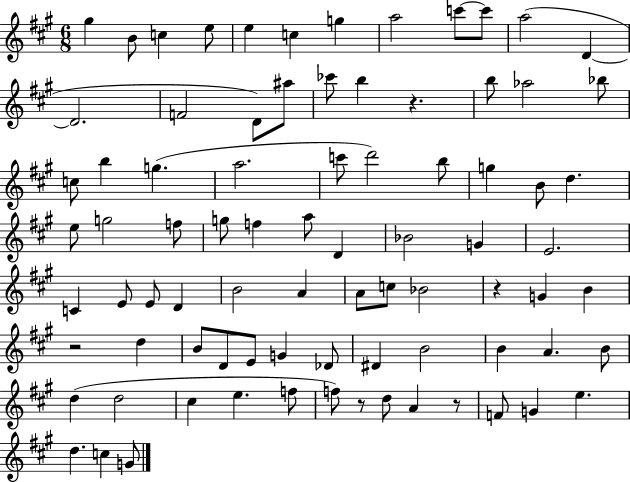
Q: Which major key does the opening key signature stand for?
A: A major